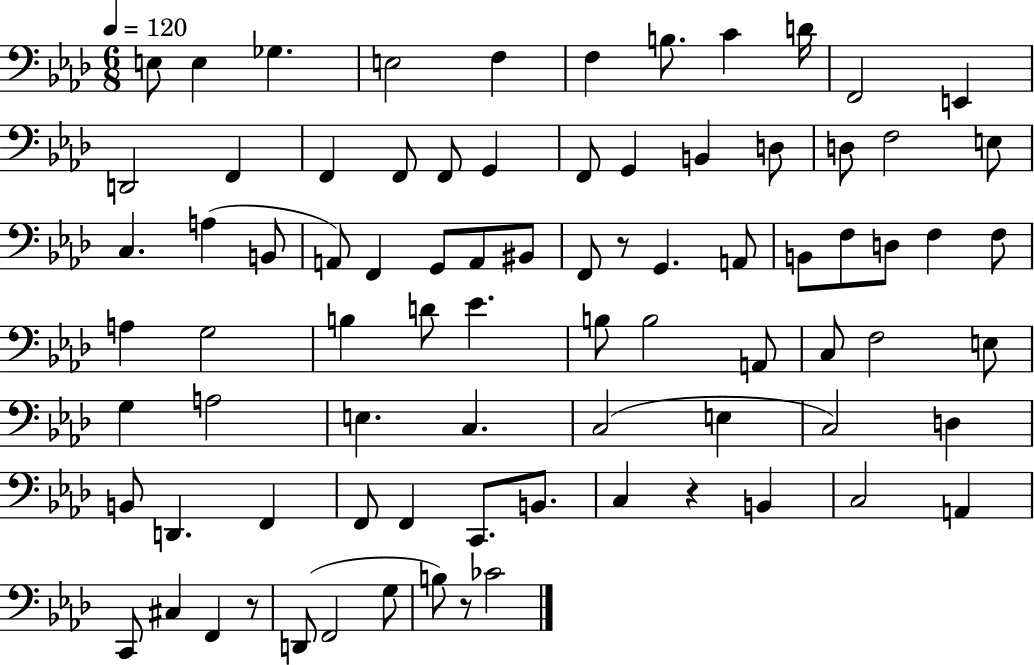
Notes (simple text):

E3/e E3/q Gb3/q. E3/h F3/q F3/q B3/e. C4/q D4/s F2/h E2/q D2/h F2/q F2/q F2/e F2/e G2/q F2/e G2/q B2/q D3/e D3/e F3/h E3/e C3/q. A3/q B2/e A2/e F2/q G2/e A2/e B#2/e F2/e R/e G2/q. A2/e B2/e F3/e D3/e F3/q F3/e A3/q G3/h B3/q D4/e Eb4/q. B3/e B3/h A2/e C3/e F3/h E3/e G3/q A3/h E3/q. C3/q. C3/h E3/q C3/h D3/q B2/e D2/q. F2/q F2/e F2/q C2/e. B2/e. C3/q R/q B2/q C3/h A2/q C2/e C#3/q F2/q R/e D2/e F2/h G3/e B3/e R/e Cb4/h